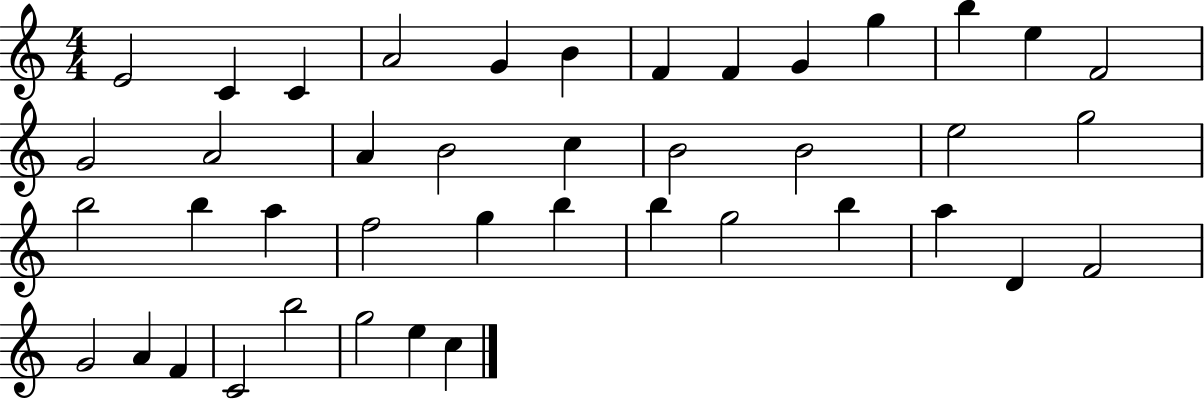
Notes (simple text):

E4/h C4/q C4/q A4/h G4/q B4/q F4/q F4/q G4/q G5/q B5/q E5/q F4/h G4/h A4/h A4/q B4/h C5/q B4/h B4/h E5/h G5/h B5/h B5/q A5/q F5/h G5/q B5/q B5/q G5/h B5/q A5/q D4/q F4/h G4/h A4/q F4/q C4/h B5/h G5/h E5/q C5/q